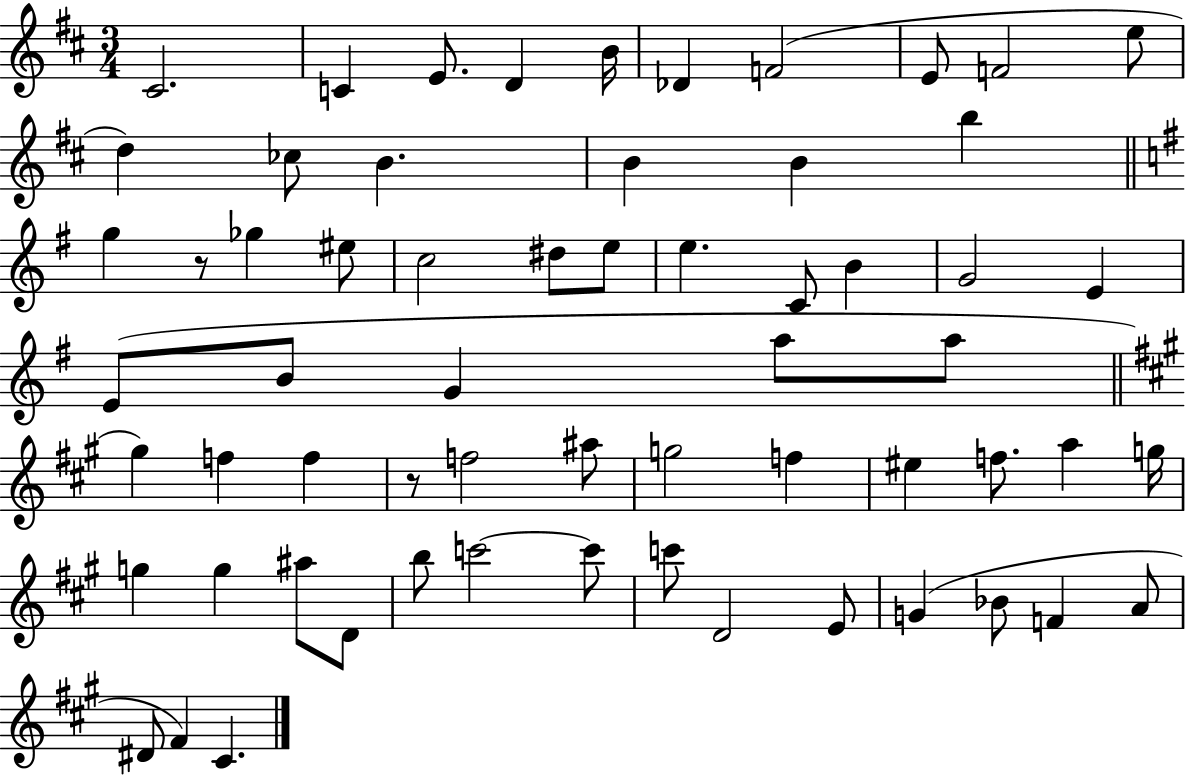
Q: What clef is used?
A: treble